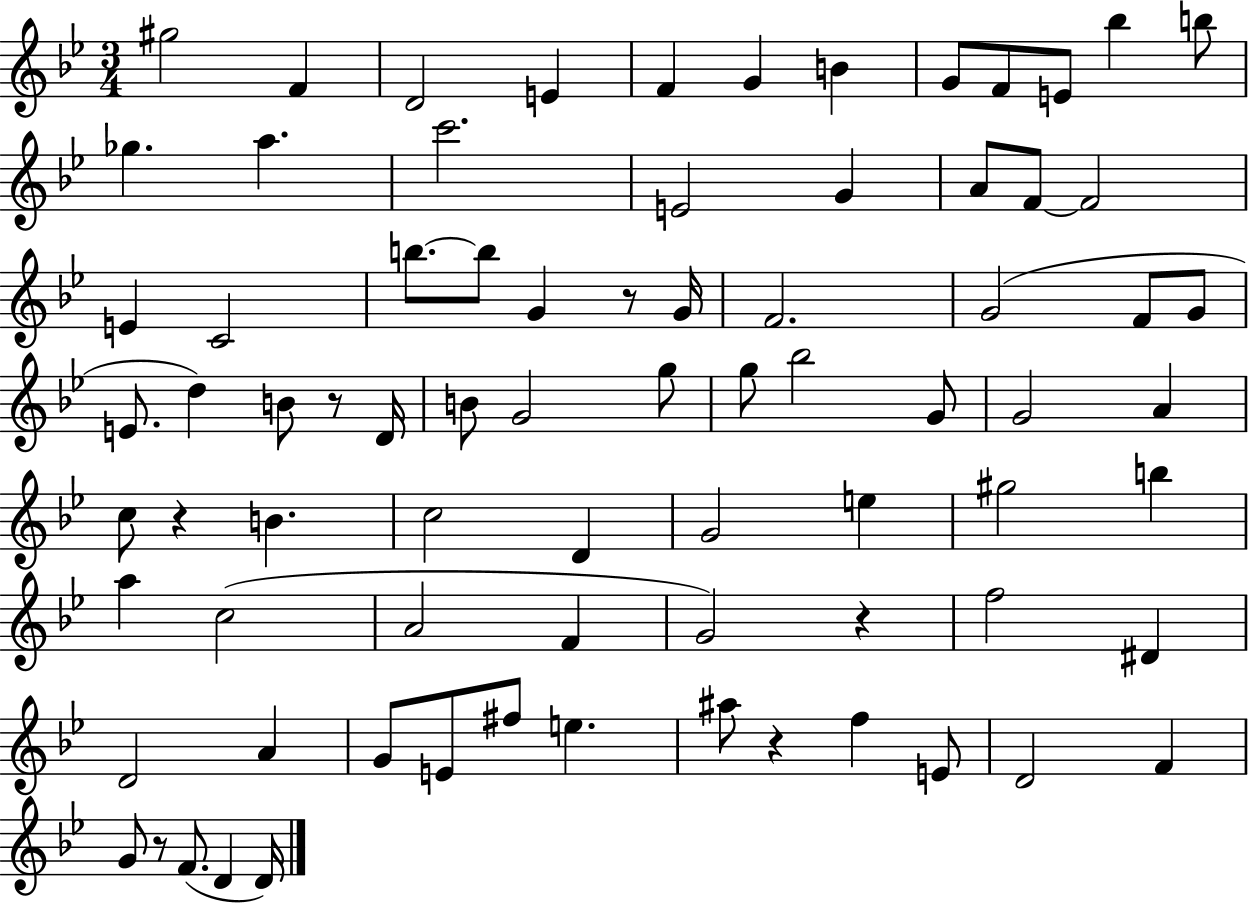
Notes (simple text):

G#5/h F4/q D4/h E4/q F4/q G4/q B4/q G4/e F4/e E4/e Bb5/q B5/e Gb5/q. A5/q. C6/h. E4/h G4/q A4/e F4/e F4/h E4/q C4/h B5/e. B5/e G4/q R/e G4/s F4/h. G4/h F4/e G4/e E4/e. D5/q B4/e R/e D4/s B4/e G4/h G5/e G5/e Bb5/h G4/e G4/h A4/q C5/e R/q B4/q. C5/h D4/q G4/h E5/q G#5/h B5/q A5/q C5/h A4/h F4/q G4/h R/q F5/h D#4/q D4/h A4/q G4/e E4/e F#5/e E5/q. A#5/e R/q F5/q E4/e D4/h F4/q G4/e R/e F4/e. D4/q D4/s